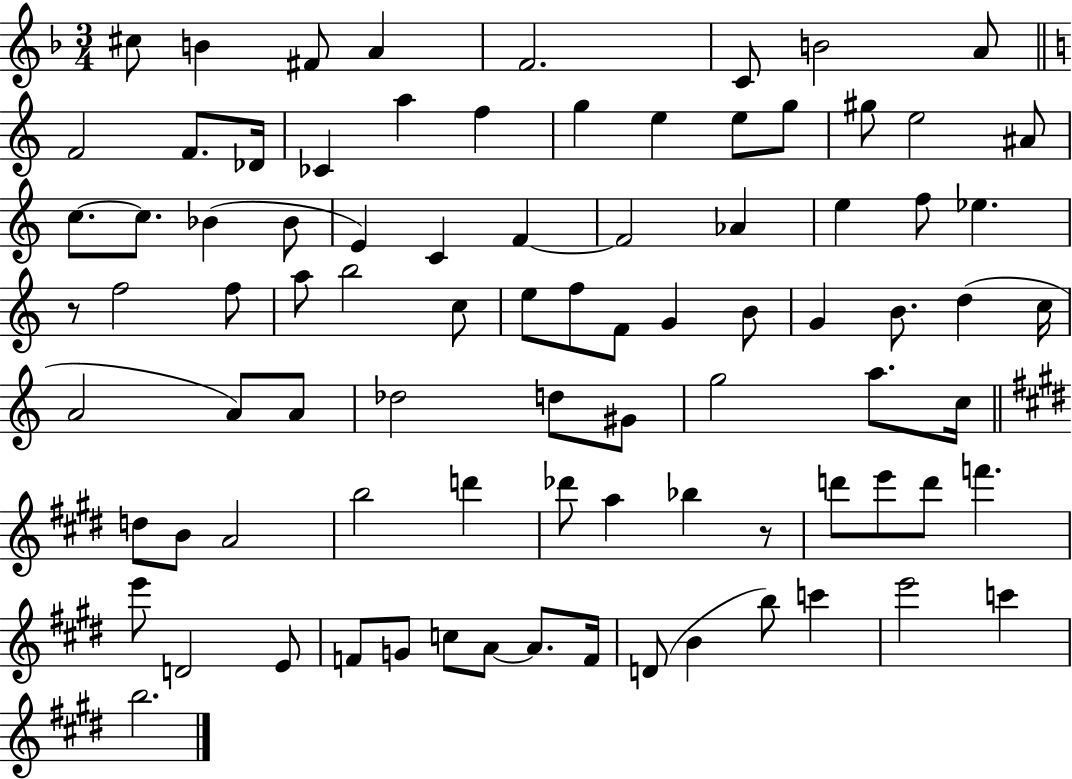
C#5/e B4/q F#4/e A4/q F4/h. C4/e B4/h A4/e F4/h F4/e. Db4/s Cb4/q A5/q F5/q G5/q E5/q E5/e G5/e G#5/e E5/h A#4/e C5/e. C5/e. Bb4/q Bb4/e E4/q C4/q F4/q F4/h Ab4/q E5/q F5/e Eb5/q. R/e F5/h F5/e A5/e B5/h C5/e E5/e F5/e F4/e G4/q B4/e G4/q B4/e. D5/q C5/s A4/h A4/e A4/e Db5/h D5/e G#4/e G5/h A5/e. C5/s D5/e B4/e A4/h B5/h D6/q Db6/e A5/q Bb5/q R/e D6/e E6/e D6/e F6/q. E6/e D4/h E4/e F4/e G4/e C5/e A4/e A4/e. F4/s D4/e B4/q B5/e C6/q E6/h C6/q B5/h.